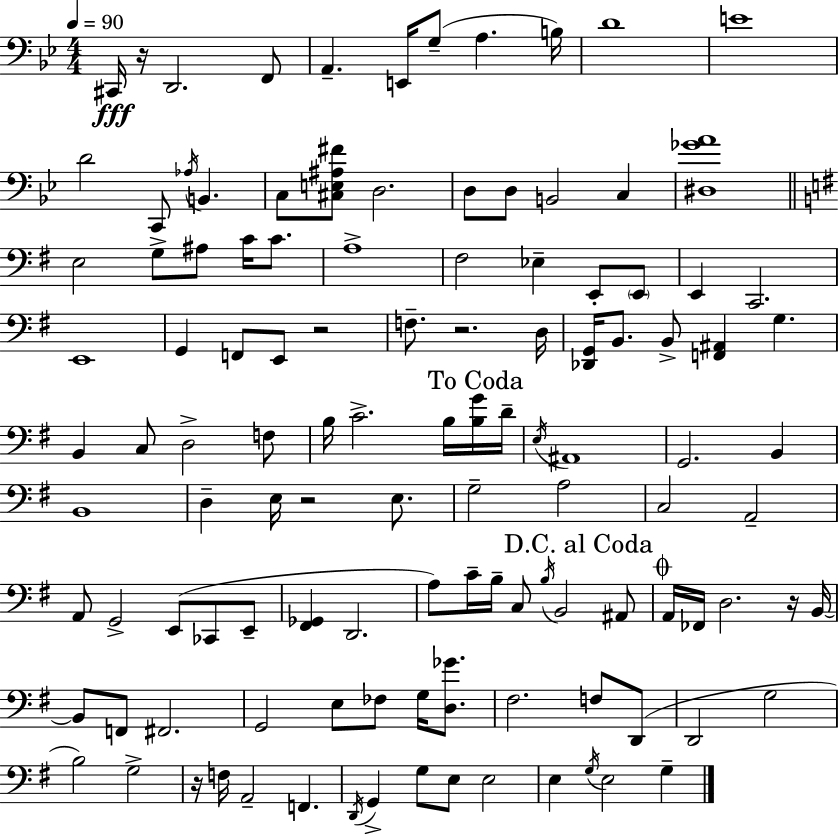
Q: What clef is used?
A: bass